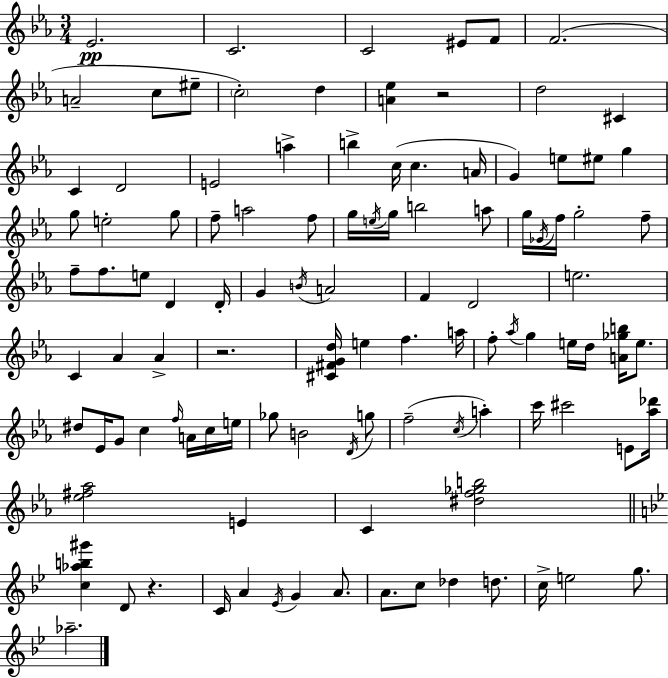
Eb4/h. C4/h. C4/h E#4/e F4/e F4/h. A4/h C5/e E#5/e C5/h D5/q [A4,Eb5]/q R/h D5/h C#4/q C4/q D4/h E4/h A5/q B5/q C5/s C5/q. A4/s G4/q E5/e E#5/e G5/q G5/e E5/h G5/e F5/e A5/h F5/e G5/s {E5/s} G5/s B5/h A5/e G5/s {Gb4/s} F5/s G5/h F5/e F5/e F5/e. E5/e D4/q D4/s G4/q {B4/s} A4/h F4/q D4/h E5/h. C4/q Ab4/q Ab4/q R/h. [C#4,F#4,G4,D5]/s E5/q F5/q. A5/s F5/e {Ab5/s} G5/q E5/s D5/s [A4,Gb5,B5]/s E5/e. D#5/e Eb4/s G4/e C5/q {F5/s} A4/s C5/s E5/s Gb5/e B4/h {D4/s} G5/e F5/h {C5/s} A5/q C6/s C#6/h E4/e [Ab5,Db6]/s [Eb5,F#5,Ab5]/h E4/q C4/q [D#5,F5,Gb5,B5]/h [C5,Ab5,B5,G#6]/q D4/e R/q. C4/s A4/q {Eb4/s} G4/q A4/e. A4/e. C5/e Db5/q D5/e. C5/s E5/h G5/e. Ab5/h.